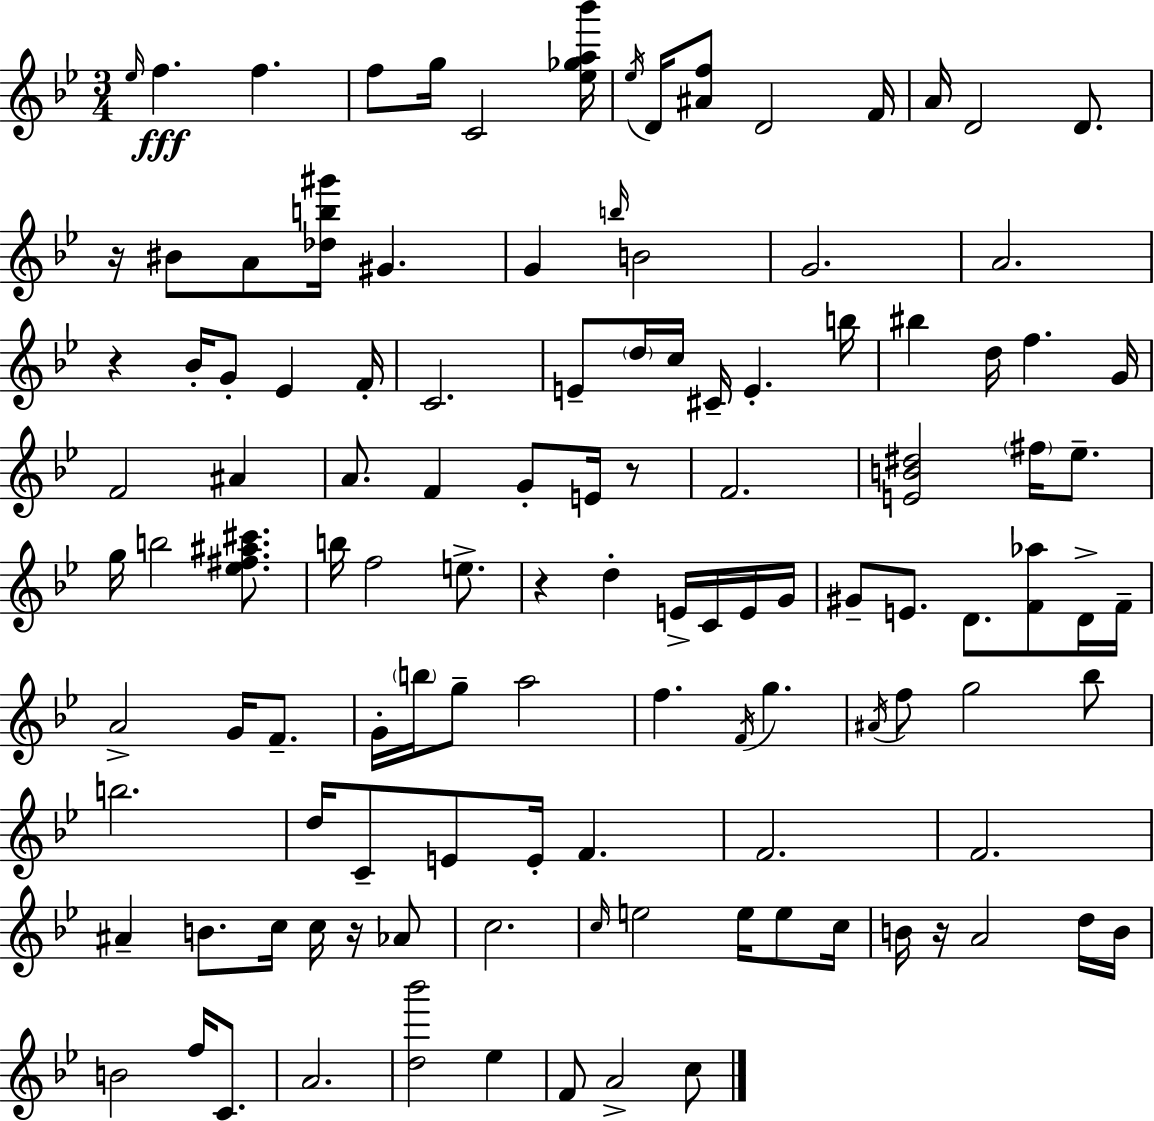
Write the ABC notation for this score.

X:1
T:
M:3/4
L:1/8
K:Bb
{e/2} !fff!f3 f3 | f g/2 C4 [e_gab']/2 | {/e/2} D/2 [^Af] D4 F/2 | A/2 D4 D3/2 |
z/2 ^B A [_d=b^g']/2 ^G3 | G2 {=b/2} =B4 | G6 | A6 |
z2 .B/2 .G E2 .F/2 | C6 | !tenuto!=E d/2 c/2 !tenuto!^C/2 .=E3 =b/2 | ^b2 d/2 f3 G/2 |
F4 ^A2 | A3/2 F2 .G =E/2 z | F6 | [=E=B^d]4 ^f/2 !tenuto!_e3/2 |
g/2 =b4 [e^f^a^c']3/2 | =b/2 f4 !accent!=e3/2 | z2 .d2 !accent!=E/2 C/2 =E/2 G/2 | !tenuto!^G =E3/2 D3/2 [F_a] !accent!D/2 !tenuto!F/2 |
!accent!A4 G/2 !tenuto!F3/2 | .G/2 =b/2 !tenuto!g a4 | f3 {/F/2} g3 | {/^A/2} f g4 b |
=b6 | d/2 !tenuto!C =E .=E/2 F3 | F6 | F6 |
!tenuto!^A2 =B3/2 c/2 c/2 z/2 _A | c6 | {c/2} =e4 =e/2 =e c/2 | =B/2 z/2 A4 d/2 =B/2 |
=B4 f/2 C3/2 | A6 | [db']4 e2 | F !accent!A4 c |]